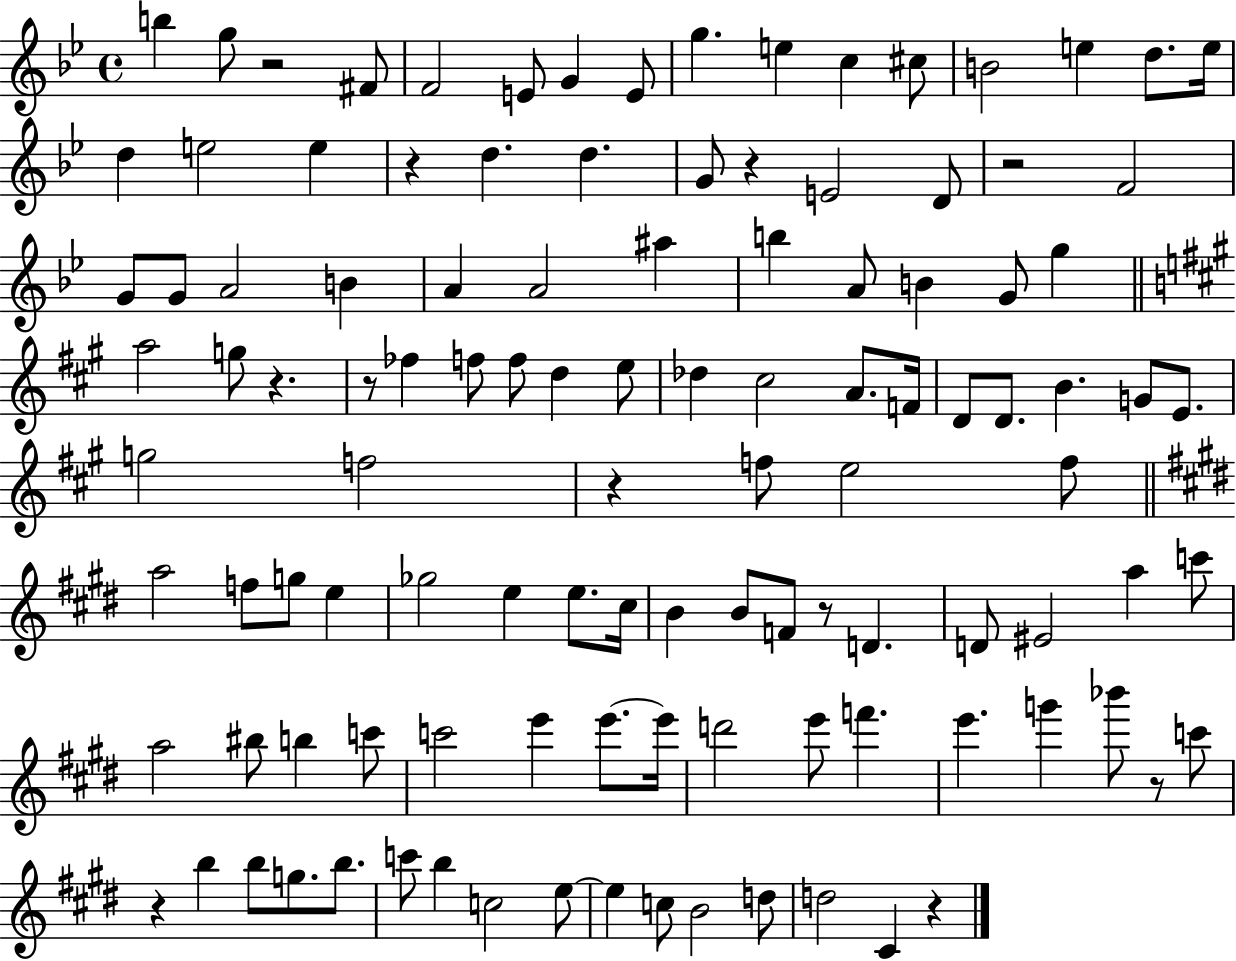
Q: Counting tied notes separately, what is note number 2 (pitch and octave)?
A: G5